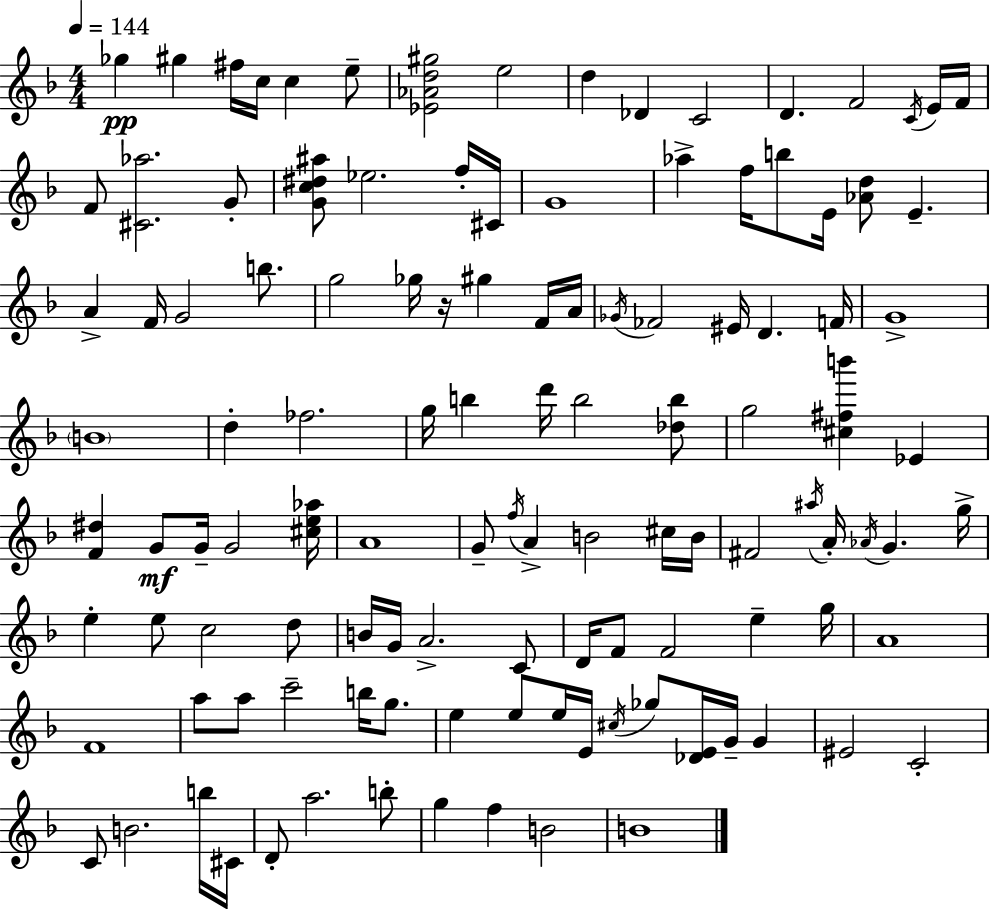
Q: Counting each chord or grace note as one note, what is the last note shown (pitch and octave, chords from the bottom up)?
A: B4